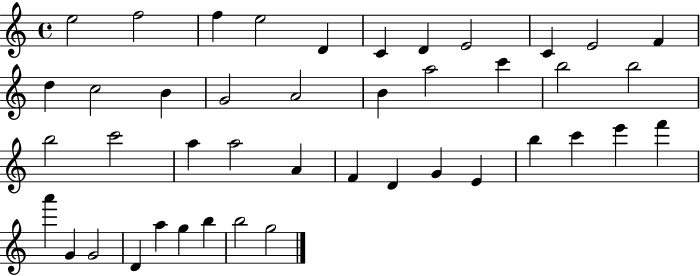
{
  \clef treble
  \time 4/4
  \defaultTimeSignature
  \key c \major
  e''2 f''2 | f''4 e''2 d'4 | c'4 d'4 e'2 | c'4 e'2 f'4 | \break d''4 c''2 b'4 | g'2 a'2 | b'4 a''2 c'''4 | b''2 b''2 | \break b''2 c'''2 | a''4 a''2 a'4 | f'4 d'4 g'4 e'4 | b''4 c'''4 e'''4 f'''4 | \break a'''4 g'4 g'2 | d'4 a''4 g''4 b''4 | b''2 g''2 | \bar "|."
}